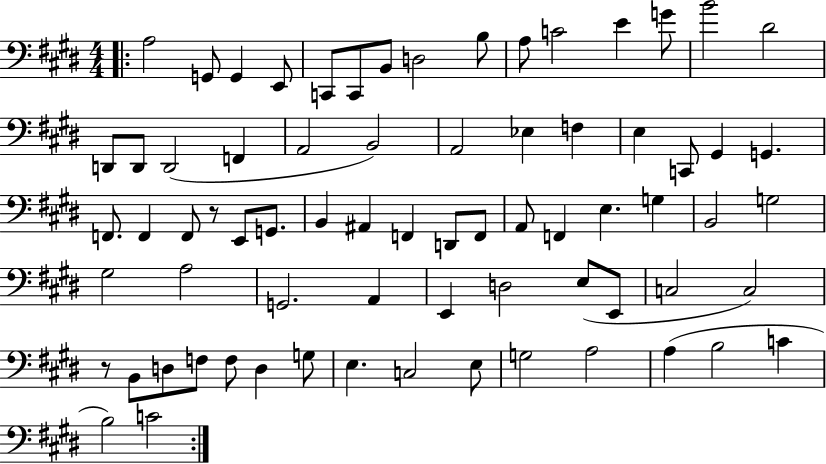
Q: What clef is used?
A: bass